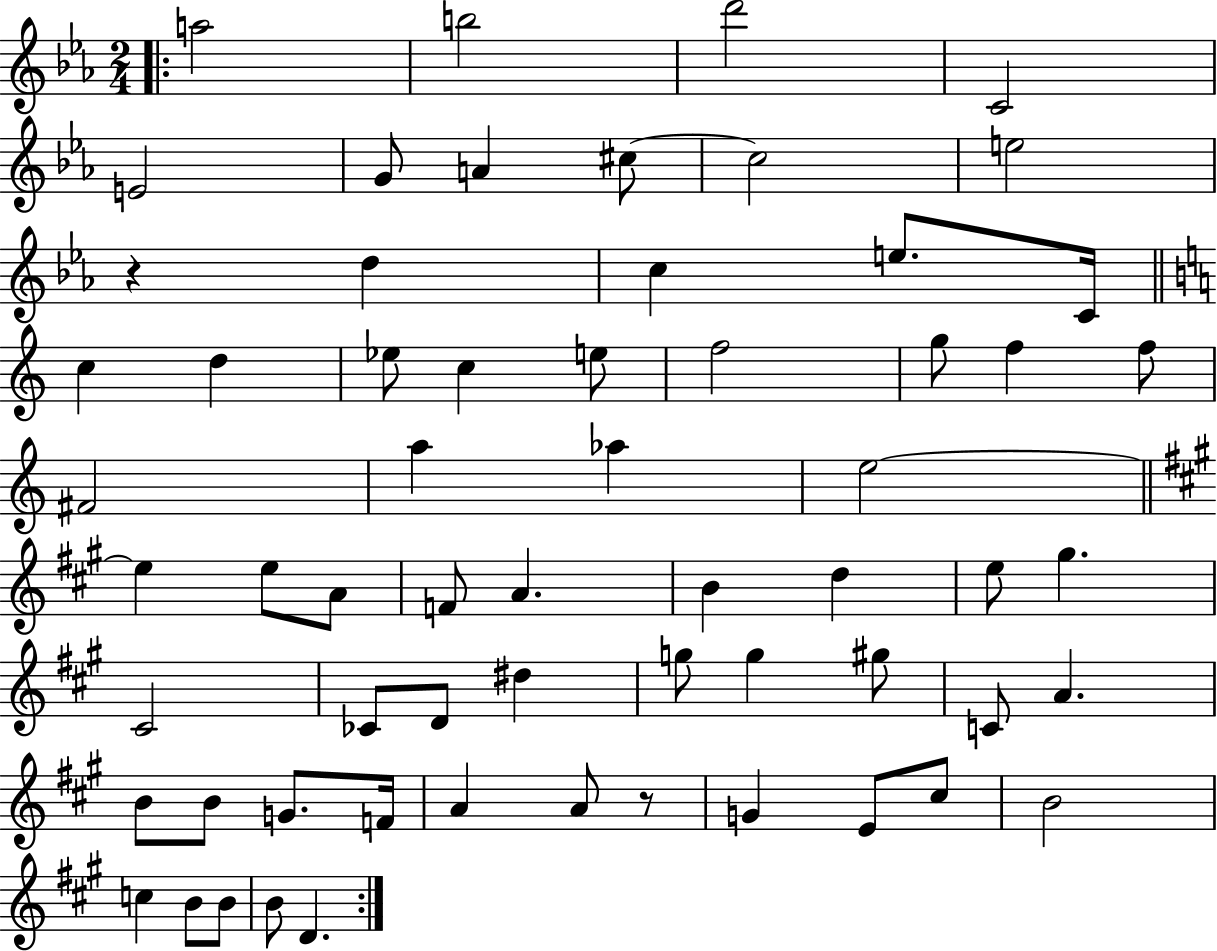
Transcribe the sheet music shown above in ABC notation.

X:1
T:
M:2/4
L:1/8
K:Eb
|: =a4 | =b4 | d'4 | C4 |
=E4 | G =A2 ^c- | ^c4 | =e4 |
z2 d2 | c2 =e3/2 C/2 ||
K:Am
c2 d2 | _e c2 =e | f4 | g f2 f |
^F4 | a2 _a2 | e4- ||
K:A
e2 e A | =F A3 | B2 d2 | e g3 |
C4 | _C D ^d2 | =g =g2 ^g | =C A3 |
B B =G3/2 =F/2 | A2 A z | =G2 E c | B4 |
=c2 B B | B D3 :|